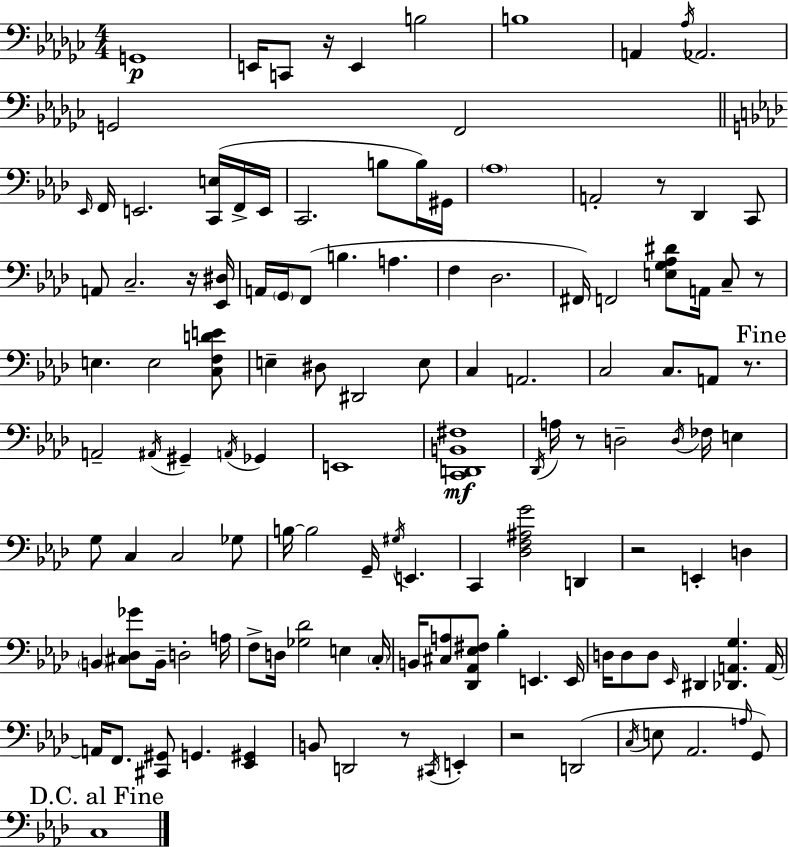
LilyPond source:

{
  \clef bass
  \numericTimeSignature
  \time 4/4
  \key ees \minor
  g,1\p | e,16 c,8 r16 e,4 b2 | b1 | a,4 \acciaccatura { aes16 } aes,2. | \break g,2 f,2 | \bar "||" \break \key aes \major \grace { ees,16 } f,16 e,2. <c, e>16( f,16-> e,16 | c,2. b8 b16) gis,16 | \parenthesize aes1 | a,2-. r8 des,4 c,8 | \break a,8 c2.-- r16 <ees, dis>16 | a,16 \parenthesize g,16 f,8( b4. a4. | f4 des2. | fis,16) f,2 <e g aes dis'>8 a,16 c8-- r8 | \break e4. e2 <c f d' e'>8 | e4-- dis8 dis,2 e8 | c4 a,2. | c2 c8. a,8 r8. | \break \once \override Score.RehearsalMark.break-visibility = #begin-of-line-invisible \once \override Score.RehearsalMark.self-alignment-X = #RIGHT \mark "Fine" a,2-- \acciaccatura { ais,16 } gis,4-- \acciaccatura { a,16 } ges,4 | e,1 | <c, d, b, fis>1\mf | \acciaccatura { des,16 } a16 r8 d2-- \acciaccatura { d16 } fes16 e4 | \break g8 c4 c2 ges8 | b16~ b2 g,16-- \acciaccatura { gis16 } e,4. | c,4 <des f ais g'>2 d,4 | r2 e,4-. d4 | \break \parenthesize b,4 <cis des ges'>8 b,16-- d2-. a16 | f8-> d16 <ges des'>2 e4 \parenthesize c16-. | b,16 <cis a>8 <des, aes, ees fis>8 bes4-. e,4. e,16 | d16 d8 d8 \grace { ees,16 } dis,4 <des, a, g>4. a,16~ | \break a,16 f,8. <cis, gis,>8 g,4. <ees, gis,>4 | b,8 d,2 r8 \acciaccatura { cis,16 } e,4-. | r2 d,2( | \acciaccatura { c16 } e8 aes,2. \grace { a16 }) g,8 | \break c1 | \once \override Score.RehearsalMark.break-visibility = #begin-of-line-invisible \once \override Score.RehearsalMark.self-alignment-X = #RIGHT \mark "D.C. al Fine" \bar "|."
}